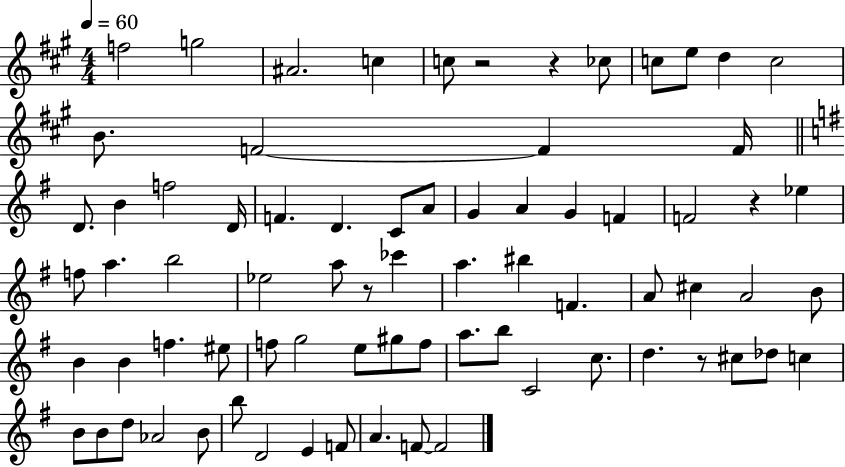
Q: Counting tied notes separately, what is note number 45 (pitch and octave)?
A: E#5